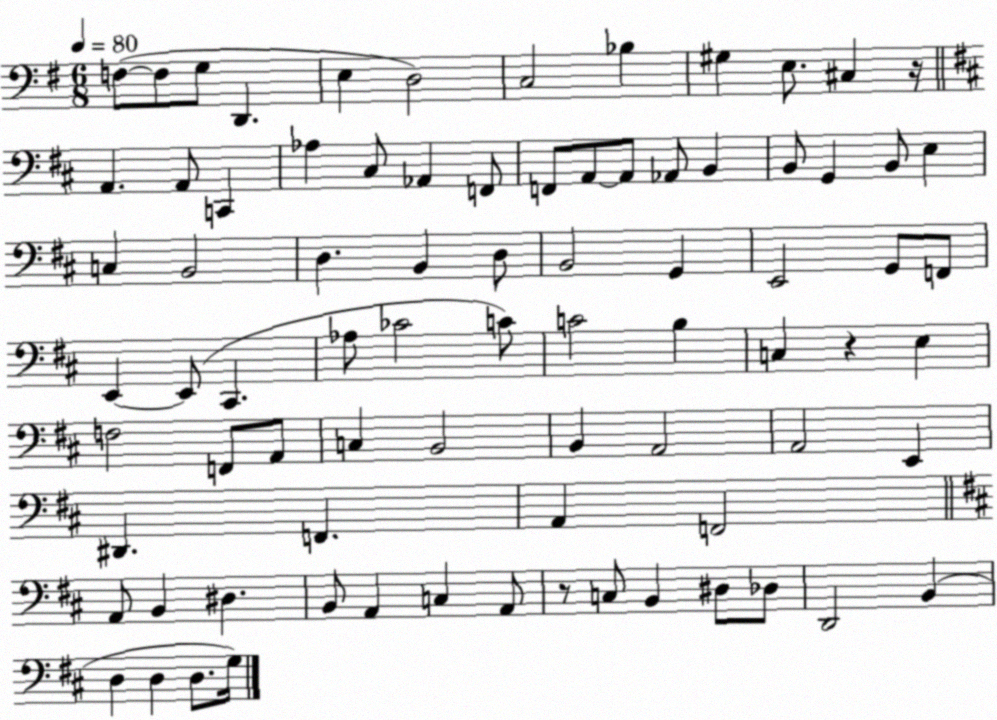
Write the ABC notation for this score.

X:1
T:
M:6/8
L:1/8
Q:1/4=80
K:G clef=bass
(=F,- =F, G, D,,3 | E,2 D,4) | C,4 _B,2 | ^G,2 E,3/2 ^C,2 z/2 ||
K:Bm clef=bass
A,,3 A,, =C,,2 | _A,2 C, _A,,2 =F,, | =F,, A,,- A,, _A,, B,,2 | B,, G,,2 B,, E,2 |
=C,2 B,,4 | D,3 B,,2 D, | B,,4 G,,2 | E,,4 G,, =F,, |
E,,2- (E,, C,,3 | _A, _C4 =C) | =C4 B,2 | =C,2 z2 E,2 |
=F,4 =F,, A,, | =C,2 B,,4 | B,,2 A,,4 | A,,4 E,,2 |
^D,,3 =F,,3 | A,,2 =F,,4 ||
K:D clef=bass
A,, B,,2 ^D,3 | B,, A,,2 =C,2 A,, | z =C, B,,2 ^D, _D, | D,,4 (B,,2 |
D,2 D,2 D,3/2 G,/2) |]